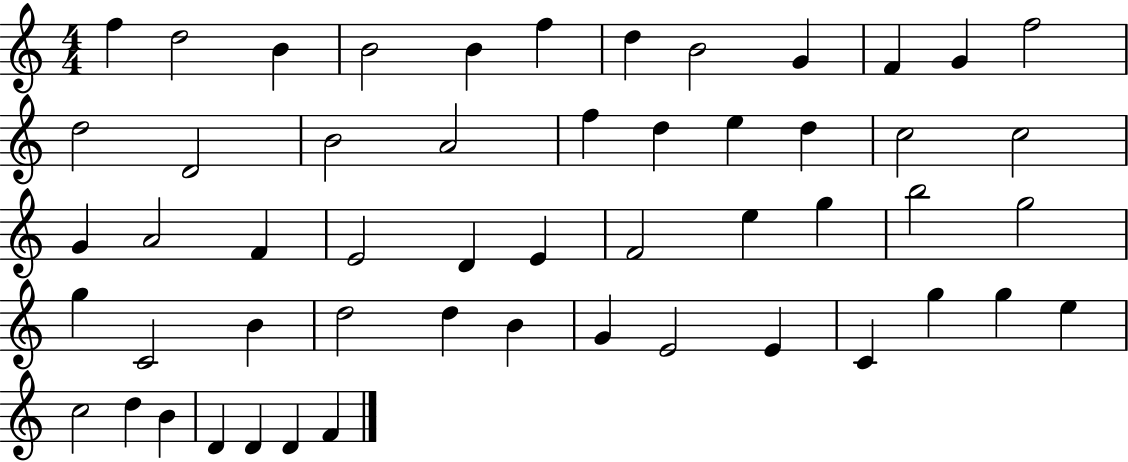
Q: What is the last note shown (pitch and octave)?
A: F4